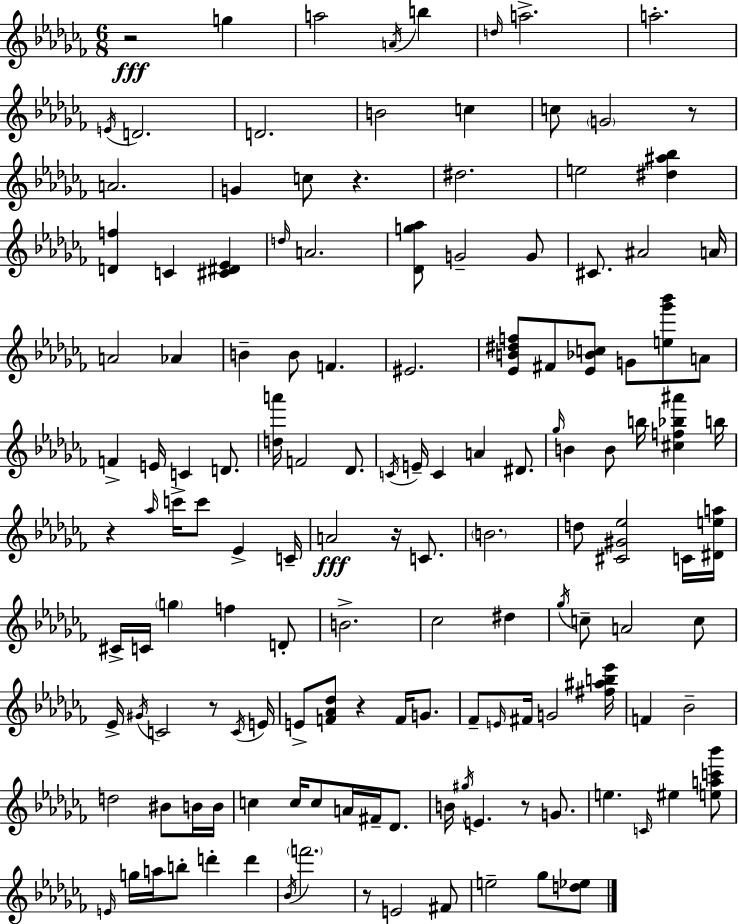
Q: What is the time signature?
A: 6/8